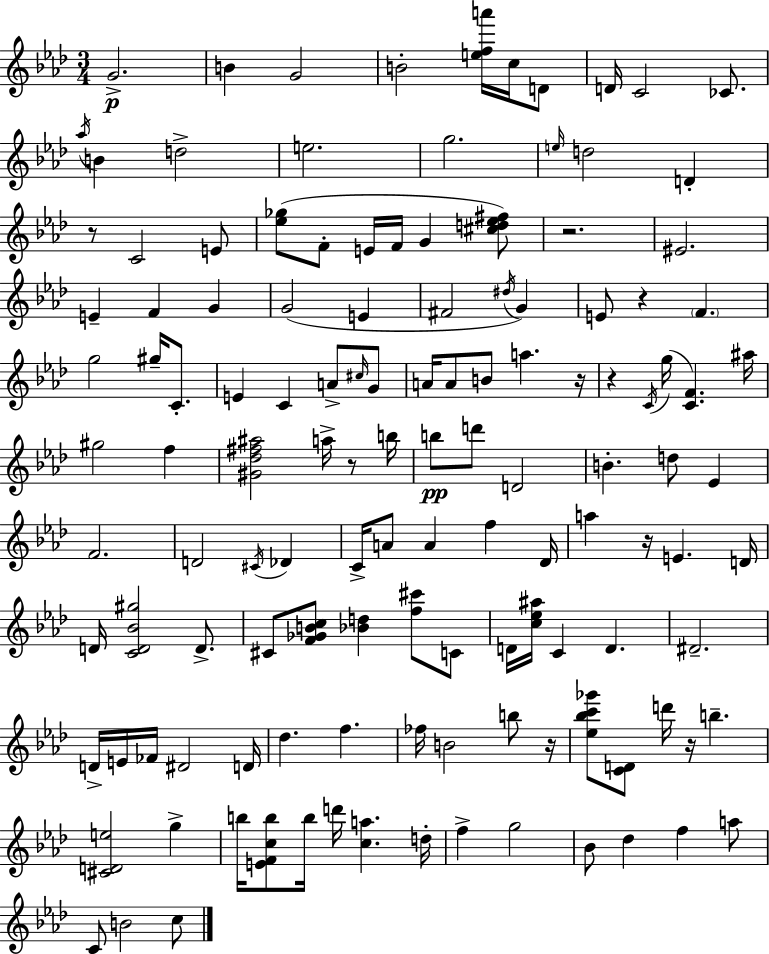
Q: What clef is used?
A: treble